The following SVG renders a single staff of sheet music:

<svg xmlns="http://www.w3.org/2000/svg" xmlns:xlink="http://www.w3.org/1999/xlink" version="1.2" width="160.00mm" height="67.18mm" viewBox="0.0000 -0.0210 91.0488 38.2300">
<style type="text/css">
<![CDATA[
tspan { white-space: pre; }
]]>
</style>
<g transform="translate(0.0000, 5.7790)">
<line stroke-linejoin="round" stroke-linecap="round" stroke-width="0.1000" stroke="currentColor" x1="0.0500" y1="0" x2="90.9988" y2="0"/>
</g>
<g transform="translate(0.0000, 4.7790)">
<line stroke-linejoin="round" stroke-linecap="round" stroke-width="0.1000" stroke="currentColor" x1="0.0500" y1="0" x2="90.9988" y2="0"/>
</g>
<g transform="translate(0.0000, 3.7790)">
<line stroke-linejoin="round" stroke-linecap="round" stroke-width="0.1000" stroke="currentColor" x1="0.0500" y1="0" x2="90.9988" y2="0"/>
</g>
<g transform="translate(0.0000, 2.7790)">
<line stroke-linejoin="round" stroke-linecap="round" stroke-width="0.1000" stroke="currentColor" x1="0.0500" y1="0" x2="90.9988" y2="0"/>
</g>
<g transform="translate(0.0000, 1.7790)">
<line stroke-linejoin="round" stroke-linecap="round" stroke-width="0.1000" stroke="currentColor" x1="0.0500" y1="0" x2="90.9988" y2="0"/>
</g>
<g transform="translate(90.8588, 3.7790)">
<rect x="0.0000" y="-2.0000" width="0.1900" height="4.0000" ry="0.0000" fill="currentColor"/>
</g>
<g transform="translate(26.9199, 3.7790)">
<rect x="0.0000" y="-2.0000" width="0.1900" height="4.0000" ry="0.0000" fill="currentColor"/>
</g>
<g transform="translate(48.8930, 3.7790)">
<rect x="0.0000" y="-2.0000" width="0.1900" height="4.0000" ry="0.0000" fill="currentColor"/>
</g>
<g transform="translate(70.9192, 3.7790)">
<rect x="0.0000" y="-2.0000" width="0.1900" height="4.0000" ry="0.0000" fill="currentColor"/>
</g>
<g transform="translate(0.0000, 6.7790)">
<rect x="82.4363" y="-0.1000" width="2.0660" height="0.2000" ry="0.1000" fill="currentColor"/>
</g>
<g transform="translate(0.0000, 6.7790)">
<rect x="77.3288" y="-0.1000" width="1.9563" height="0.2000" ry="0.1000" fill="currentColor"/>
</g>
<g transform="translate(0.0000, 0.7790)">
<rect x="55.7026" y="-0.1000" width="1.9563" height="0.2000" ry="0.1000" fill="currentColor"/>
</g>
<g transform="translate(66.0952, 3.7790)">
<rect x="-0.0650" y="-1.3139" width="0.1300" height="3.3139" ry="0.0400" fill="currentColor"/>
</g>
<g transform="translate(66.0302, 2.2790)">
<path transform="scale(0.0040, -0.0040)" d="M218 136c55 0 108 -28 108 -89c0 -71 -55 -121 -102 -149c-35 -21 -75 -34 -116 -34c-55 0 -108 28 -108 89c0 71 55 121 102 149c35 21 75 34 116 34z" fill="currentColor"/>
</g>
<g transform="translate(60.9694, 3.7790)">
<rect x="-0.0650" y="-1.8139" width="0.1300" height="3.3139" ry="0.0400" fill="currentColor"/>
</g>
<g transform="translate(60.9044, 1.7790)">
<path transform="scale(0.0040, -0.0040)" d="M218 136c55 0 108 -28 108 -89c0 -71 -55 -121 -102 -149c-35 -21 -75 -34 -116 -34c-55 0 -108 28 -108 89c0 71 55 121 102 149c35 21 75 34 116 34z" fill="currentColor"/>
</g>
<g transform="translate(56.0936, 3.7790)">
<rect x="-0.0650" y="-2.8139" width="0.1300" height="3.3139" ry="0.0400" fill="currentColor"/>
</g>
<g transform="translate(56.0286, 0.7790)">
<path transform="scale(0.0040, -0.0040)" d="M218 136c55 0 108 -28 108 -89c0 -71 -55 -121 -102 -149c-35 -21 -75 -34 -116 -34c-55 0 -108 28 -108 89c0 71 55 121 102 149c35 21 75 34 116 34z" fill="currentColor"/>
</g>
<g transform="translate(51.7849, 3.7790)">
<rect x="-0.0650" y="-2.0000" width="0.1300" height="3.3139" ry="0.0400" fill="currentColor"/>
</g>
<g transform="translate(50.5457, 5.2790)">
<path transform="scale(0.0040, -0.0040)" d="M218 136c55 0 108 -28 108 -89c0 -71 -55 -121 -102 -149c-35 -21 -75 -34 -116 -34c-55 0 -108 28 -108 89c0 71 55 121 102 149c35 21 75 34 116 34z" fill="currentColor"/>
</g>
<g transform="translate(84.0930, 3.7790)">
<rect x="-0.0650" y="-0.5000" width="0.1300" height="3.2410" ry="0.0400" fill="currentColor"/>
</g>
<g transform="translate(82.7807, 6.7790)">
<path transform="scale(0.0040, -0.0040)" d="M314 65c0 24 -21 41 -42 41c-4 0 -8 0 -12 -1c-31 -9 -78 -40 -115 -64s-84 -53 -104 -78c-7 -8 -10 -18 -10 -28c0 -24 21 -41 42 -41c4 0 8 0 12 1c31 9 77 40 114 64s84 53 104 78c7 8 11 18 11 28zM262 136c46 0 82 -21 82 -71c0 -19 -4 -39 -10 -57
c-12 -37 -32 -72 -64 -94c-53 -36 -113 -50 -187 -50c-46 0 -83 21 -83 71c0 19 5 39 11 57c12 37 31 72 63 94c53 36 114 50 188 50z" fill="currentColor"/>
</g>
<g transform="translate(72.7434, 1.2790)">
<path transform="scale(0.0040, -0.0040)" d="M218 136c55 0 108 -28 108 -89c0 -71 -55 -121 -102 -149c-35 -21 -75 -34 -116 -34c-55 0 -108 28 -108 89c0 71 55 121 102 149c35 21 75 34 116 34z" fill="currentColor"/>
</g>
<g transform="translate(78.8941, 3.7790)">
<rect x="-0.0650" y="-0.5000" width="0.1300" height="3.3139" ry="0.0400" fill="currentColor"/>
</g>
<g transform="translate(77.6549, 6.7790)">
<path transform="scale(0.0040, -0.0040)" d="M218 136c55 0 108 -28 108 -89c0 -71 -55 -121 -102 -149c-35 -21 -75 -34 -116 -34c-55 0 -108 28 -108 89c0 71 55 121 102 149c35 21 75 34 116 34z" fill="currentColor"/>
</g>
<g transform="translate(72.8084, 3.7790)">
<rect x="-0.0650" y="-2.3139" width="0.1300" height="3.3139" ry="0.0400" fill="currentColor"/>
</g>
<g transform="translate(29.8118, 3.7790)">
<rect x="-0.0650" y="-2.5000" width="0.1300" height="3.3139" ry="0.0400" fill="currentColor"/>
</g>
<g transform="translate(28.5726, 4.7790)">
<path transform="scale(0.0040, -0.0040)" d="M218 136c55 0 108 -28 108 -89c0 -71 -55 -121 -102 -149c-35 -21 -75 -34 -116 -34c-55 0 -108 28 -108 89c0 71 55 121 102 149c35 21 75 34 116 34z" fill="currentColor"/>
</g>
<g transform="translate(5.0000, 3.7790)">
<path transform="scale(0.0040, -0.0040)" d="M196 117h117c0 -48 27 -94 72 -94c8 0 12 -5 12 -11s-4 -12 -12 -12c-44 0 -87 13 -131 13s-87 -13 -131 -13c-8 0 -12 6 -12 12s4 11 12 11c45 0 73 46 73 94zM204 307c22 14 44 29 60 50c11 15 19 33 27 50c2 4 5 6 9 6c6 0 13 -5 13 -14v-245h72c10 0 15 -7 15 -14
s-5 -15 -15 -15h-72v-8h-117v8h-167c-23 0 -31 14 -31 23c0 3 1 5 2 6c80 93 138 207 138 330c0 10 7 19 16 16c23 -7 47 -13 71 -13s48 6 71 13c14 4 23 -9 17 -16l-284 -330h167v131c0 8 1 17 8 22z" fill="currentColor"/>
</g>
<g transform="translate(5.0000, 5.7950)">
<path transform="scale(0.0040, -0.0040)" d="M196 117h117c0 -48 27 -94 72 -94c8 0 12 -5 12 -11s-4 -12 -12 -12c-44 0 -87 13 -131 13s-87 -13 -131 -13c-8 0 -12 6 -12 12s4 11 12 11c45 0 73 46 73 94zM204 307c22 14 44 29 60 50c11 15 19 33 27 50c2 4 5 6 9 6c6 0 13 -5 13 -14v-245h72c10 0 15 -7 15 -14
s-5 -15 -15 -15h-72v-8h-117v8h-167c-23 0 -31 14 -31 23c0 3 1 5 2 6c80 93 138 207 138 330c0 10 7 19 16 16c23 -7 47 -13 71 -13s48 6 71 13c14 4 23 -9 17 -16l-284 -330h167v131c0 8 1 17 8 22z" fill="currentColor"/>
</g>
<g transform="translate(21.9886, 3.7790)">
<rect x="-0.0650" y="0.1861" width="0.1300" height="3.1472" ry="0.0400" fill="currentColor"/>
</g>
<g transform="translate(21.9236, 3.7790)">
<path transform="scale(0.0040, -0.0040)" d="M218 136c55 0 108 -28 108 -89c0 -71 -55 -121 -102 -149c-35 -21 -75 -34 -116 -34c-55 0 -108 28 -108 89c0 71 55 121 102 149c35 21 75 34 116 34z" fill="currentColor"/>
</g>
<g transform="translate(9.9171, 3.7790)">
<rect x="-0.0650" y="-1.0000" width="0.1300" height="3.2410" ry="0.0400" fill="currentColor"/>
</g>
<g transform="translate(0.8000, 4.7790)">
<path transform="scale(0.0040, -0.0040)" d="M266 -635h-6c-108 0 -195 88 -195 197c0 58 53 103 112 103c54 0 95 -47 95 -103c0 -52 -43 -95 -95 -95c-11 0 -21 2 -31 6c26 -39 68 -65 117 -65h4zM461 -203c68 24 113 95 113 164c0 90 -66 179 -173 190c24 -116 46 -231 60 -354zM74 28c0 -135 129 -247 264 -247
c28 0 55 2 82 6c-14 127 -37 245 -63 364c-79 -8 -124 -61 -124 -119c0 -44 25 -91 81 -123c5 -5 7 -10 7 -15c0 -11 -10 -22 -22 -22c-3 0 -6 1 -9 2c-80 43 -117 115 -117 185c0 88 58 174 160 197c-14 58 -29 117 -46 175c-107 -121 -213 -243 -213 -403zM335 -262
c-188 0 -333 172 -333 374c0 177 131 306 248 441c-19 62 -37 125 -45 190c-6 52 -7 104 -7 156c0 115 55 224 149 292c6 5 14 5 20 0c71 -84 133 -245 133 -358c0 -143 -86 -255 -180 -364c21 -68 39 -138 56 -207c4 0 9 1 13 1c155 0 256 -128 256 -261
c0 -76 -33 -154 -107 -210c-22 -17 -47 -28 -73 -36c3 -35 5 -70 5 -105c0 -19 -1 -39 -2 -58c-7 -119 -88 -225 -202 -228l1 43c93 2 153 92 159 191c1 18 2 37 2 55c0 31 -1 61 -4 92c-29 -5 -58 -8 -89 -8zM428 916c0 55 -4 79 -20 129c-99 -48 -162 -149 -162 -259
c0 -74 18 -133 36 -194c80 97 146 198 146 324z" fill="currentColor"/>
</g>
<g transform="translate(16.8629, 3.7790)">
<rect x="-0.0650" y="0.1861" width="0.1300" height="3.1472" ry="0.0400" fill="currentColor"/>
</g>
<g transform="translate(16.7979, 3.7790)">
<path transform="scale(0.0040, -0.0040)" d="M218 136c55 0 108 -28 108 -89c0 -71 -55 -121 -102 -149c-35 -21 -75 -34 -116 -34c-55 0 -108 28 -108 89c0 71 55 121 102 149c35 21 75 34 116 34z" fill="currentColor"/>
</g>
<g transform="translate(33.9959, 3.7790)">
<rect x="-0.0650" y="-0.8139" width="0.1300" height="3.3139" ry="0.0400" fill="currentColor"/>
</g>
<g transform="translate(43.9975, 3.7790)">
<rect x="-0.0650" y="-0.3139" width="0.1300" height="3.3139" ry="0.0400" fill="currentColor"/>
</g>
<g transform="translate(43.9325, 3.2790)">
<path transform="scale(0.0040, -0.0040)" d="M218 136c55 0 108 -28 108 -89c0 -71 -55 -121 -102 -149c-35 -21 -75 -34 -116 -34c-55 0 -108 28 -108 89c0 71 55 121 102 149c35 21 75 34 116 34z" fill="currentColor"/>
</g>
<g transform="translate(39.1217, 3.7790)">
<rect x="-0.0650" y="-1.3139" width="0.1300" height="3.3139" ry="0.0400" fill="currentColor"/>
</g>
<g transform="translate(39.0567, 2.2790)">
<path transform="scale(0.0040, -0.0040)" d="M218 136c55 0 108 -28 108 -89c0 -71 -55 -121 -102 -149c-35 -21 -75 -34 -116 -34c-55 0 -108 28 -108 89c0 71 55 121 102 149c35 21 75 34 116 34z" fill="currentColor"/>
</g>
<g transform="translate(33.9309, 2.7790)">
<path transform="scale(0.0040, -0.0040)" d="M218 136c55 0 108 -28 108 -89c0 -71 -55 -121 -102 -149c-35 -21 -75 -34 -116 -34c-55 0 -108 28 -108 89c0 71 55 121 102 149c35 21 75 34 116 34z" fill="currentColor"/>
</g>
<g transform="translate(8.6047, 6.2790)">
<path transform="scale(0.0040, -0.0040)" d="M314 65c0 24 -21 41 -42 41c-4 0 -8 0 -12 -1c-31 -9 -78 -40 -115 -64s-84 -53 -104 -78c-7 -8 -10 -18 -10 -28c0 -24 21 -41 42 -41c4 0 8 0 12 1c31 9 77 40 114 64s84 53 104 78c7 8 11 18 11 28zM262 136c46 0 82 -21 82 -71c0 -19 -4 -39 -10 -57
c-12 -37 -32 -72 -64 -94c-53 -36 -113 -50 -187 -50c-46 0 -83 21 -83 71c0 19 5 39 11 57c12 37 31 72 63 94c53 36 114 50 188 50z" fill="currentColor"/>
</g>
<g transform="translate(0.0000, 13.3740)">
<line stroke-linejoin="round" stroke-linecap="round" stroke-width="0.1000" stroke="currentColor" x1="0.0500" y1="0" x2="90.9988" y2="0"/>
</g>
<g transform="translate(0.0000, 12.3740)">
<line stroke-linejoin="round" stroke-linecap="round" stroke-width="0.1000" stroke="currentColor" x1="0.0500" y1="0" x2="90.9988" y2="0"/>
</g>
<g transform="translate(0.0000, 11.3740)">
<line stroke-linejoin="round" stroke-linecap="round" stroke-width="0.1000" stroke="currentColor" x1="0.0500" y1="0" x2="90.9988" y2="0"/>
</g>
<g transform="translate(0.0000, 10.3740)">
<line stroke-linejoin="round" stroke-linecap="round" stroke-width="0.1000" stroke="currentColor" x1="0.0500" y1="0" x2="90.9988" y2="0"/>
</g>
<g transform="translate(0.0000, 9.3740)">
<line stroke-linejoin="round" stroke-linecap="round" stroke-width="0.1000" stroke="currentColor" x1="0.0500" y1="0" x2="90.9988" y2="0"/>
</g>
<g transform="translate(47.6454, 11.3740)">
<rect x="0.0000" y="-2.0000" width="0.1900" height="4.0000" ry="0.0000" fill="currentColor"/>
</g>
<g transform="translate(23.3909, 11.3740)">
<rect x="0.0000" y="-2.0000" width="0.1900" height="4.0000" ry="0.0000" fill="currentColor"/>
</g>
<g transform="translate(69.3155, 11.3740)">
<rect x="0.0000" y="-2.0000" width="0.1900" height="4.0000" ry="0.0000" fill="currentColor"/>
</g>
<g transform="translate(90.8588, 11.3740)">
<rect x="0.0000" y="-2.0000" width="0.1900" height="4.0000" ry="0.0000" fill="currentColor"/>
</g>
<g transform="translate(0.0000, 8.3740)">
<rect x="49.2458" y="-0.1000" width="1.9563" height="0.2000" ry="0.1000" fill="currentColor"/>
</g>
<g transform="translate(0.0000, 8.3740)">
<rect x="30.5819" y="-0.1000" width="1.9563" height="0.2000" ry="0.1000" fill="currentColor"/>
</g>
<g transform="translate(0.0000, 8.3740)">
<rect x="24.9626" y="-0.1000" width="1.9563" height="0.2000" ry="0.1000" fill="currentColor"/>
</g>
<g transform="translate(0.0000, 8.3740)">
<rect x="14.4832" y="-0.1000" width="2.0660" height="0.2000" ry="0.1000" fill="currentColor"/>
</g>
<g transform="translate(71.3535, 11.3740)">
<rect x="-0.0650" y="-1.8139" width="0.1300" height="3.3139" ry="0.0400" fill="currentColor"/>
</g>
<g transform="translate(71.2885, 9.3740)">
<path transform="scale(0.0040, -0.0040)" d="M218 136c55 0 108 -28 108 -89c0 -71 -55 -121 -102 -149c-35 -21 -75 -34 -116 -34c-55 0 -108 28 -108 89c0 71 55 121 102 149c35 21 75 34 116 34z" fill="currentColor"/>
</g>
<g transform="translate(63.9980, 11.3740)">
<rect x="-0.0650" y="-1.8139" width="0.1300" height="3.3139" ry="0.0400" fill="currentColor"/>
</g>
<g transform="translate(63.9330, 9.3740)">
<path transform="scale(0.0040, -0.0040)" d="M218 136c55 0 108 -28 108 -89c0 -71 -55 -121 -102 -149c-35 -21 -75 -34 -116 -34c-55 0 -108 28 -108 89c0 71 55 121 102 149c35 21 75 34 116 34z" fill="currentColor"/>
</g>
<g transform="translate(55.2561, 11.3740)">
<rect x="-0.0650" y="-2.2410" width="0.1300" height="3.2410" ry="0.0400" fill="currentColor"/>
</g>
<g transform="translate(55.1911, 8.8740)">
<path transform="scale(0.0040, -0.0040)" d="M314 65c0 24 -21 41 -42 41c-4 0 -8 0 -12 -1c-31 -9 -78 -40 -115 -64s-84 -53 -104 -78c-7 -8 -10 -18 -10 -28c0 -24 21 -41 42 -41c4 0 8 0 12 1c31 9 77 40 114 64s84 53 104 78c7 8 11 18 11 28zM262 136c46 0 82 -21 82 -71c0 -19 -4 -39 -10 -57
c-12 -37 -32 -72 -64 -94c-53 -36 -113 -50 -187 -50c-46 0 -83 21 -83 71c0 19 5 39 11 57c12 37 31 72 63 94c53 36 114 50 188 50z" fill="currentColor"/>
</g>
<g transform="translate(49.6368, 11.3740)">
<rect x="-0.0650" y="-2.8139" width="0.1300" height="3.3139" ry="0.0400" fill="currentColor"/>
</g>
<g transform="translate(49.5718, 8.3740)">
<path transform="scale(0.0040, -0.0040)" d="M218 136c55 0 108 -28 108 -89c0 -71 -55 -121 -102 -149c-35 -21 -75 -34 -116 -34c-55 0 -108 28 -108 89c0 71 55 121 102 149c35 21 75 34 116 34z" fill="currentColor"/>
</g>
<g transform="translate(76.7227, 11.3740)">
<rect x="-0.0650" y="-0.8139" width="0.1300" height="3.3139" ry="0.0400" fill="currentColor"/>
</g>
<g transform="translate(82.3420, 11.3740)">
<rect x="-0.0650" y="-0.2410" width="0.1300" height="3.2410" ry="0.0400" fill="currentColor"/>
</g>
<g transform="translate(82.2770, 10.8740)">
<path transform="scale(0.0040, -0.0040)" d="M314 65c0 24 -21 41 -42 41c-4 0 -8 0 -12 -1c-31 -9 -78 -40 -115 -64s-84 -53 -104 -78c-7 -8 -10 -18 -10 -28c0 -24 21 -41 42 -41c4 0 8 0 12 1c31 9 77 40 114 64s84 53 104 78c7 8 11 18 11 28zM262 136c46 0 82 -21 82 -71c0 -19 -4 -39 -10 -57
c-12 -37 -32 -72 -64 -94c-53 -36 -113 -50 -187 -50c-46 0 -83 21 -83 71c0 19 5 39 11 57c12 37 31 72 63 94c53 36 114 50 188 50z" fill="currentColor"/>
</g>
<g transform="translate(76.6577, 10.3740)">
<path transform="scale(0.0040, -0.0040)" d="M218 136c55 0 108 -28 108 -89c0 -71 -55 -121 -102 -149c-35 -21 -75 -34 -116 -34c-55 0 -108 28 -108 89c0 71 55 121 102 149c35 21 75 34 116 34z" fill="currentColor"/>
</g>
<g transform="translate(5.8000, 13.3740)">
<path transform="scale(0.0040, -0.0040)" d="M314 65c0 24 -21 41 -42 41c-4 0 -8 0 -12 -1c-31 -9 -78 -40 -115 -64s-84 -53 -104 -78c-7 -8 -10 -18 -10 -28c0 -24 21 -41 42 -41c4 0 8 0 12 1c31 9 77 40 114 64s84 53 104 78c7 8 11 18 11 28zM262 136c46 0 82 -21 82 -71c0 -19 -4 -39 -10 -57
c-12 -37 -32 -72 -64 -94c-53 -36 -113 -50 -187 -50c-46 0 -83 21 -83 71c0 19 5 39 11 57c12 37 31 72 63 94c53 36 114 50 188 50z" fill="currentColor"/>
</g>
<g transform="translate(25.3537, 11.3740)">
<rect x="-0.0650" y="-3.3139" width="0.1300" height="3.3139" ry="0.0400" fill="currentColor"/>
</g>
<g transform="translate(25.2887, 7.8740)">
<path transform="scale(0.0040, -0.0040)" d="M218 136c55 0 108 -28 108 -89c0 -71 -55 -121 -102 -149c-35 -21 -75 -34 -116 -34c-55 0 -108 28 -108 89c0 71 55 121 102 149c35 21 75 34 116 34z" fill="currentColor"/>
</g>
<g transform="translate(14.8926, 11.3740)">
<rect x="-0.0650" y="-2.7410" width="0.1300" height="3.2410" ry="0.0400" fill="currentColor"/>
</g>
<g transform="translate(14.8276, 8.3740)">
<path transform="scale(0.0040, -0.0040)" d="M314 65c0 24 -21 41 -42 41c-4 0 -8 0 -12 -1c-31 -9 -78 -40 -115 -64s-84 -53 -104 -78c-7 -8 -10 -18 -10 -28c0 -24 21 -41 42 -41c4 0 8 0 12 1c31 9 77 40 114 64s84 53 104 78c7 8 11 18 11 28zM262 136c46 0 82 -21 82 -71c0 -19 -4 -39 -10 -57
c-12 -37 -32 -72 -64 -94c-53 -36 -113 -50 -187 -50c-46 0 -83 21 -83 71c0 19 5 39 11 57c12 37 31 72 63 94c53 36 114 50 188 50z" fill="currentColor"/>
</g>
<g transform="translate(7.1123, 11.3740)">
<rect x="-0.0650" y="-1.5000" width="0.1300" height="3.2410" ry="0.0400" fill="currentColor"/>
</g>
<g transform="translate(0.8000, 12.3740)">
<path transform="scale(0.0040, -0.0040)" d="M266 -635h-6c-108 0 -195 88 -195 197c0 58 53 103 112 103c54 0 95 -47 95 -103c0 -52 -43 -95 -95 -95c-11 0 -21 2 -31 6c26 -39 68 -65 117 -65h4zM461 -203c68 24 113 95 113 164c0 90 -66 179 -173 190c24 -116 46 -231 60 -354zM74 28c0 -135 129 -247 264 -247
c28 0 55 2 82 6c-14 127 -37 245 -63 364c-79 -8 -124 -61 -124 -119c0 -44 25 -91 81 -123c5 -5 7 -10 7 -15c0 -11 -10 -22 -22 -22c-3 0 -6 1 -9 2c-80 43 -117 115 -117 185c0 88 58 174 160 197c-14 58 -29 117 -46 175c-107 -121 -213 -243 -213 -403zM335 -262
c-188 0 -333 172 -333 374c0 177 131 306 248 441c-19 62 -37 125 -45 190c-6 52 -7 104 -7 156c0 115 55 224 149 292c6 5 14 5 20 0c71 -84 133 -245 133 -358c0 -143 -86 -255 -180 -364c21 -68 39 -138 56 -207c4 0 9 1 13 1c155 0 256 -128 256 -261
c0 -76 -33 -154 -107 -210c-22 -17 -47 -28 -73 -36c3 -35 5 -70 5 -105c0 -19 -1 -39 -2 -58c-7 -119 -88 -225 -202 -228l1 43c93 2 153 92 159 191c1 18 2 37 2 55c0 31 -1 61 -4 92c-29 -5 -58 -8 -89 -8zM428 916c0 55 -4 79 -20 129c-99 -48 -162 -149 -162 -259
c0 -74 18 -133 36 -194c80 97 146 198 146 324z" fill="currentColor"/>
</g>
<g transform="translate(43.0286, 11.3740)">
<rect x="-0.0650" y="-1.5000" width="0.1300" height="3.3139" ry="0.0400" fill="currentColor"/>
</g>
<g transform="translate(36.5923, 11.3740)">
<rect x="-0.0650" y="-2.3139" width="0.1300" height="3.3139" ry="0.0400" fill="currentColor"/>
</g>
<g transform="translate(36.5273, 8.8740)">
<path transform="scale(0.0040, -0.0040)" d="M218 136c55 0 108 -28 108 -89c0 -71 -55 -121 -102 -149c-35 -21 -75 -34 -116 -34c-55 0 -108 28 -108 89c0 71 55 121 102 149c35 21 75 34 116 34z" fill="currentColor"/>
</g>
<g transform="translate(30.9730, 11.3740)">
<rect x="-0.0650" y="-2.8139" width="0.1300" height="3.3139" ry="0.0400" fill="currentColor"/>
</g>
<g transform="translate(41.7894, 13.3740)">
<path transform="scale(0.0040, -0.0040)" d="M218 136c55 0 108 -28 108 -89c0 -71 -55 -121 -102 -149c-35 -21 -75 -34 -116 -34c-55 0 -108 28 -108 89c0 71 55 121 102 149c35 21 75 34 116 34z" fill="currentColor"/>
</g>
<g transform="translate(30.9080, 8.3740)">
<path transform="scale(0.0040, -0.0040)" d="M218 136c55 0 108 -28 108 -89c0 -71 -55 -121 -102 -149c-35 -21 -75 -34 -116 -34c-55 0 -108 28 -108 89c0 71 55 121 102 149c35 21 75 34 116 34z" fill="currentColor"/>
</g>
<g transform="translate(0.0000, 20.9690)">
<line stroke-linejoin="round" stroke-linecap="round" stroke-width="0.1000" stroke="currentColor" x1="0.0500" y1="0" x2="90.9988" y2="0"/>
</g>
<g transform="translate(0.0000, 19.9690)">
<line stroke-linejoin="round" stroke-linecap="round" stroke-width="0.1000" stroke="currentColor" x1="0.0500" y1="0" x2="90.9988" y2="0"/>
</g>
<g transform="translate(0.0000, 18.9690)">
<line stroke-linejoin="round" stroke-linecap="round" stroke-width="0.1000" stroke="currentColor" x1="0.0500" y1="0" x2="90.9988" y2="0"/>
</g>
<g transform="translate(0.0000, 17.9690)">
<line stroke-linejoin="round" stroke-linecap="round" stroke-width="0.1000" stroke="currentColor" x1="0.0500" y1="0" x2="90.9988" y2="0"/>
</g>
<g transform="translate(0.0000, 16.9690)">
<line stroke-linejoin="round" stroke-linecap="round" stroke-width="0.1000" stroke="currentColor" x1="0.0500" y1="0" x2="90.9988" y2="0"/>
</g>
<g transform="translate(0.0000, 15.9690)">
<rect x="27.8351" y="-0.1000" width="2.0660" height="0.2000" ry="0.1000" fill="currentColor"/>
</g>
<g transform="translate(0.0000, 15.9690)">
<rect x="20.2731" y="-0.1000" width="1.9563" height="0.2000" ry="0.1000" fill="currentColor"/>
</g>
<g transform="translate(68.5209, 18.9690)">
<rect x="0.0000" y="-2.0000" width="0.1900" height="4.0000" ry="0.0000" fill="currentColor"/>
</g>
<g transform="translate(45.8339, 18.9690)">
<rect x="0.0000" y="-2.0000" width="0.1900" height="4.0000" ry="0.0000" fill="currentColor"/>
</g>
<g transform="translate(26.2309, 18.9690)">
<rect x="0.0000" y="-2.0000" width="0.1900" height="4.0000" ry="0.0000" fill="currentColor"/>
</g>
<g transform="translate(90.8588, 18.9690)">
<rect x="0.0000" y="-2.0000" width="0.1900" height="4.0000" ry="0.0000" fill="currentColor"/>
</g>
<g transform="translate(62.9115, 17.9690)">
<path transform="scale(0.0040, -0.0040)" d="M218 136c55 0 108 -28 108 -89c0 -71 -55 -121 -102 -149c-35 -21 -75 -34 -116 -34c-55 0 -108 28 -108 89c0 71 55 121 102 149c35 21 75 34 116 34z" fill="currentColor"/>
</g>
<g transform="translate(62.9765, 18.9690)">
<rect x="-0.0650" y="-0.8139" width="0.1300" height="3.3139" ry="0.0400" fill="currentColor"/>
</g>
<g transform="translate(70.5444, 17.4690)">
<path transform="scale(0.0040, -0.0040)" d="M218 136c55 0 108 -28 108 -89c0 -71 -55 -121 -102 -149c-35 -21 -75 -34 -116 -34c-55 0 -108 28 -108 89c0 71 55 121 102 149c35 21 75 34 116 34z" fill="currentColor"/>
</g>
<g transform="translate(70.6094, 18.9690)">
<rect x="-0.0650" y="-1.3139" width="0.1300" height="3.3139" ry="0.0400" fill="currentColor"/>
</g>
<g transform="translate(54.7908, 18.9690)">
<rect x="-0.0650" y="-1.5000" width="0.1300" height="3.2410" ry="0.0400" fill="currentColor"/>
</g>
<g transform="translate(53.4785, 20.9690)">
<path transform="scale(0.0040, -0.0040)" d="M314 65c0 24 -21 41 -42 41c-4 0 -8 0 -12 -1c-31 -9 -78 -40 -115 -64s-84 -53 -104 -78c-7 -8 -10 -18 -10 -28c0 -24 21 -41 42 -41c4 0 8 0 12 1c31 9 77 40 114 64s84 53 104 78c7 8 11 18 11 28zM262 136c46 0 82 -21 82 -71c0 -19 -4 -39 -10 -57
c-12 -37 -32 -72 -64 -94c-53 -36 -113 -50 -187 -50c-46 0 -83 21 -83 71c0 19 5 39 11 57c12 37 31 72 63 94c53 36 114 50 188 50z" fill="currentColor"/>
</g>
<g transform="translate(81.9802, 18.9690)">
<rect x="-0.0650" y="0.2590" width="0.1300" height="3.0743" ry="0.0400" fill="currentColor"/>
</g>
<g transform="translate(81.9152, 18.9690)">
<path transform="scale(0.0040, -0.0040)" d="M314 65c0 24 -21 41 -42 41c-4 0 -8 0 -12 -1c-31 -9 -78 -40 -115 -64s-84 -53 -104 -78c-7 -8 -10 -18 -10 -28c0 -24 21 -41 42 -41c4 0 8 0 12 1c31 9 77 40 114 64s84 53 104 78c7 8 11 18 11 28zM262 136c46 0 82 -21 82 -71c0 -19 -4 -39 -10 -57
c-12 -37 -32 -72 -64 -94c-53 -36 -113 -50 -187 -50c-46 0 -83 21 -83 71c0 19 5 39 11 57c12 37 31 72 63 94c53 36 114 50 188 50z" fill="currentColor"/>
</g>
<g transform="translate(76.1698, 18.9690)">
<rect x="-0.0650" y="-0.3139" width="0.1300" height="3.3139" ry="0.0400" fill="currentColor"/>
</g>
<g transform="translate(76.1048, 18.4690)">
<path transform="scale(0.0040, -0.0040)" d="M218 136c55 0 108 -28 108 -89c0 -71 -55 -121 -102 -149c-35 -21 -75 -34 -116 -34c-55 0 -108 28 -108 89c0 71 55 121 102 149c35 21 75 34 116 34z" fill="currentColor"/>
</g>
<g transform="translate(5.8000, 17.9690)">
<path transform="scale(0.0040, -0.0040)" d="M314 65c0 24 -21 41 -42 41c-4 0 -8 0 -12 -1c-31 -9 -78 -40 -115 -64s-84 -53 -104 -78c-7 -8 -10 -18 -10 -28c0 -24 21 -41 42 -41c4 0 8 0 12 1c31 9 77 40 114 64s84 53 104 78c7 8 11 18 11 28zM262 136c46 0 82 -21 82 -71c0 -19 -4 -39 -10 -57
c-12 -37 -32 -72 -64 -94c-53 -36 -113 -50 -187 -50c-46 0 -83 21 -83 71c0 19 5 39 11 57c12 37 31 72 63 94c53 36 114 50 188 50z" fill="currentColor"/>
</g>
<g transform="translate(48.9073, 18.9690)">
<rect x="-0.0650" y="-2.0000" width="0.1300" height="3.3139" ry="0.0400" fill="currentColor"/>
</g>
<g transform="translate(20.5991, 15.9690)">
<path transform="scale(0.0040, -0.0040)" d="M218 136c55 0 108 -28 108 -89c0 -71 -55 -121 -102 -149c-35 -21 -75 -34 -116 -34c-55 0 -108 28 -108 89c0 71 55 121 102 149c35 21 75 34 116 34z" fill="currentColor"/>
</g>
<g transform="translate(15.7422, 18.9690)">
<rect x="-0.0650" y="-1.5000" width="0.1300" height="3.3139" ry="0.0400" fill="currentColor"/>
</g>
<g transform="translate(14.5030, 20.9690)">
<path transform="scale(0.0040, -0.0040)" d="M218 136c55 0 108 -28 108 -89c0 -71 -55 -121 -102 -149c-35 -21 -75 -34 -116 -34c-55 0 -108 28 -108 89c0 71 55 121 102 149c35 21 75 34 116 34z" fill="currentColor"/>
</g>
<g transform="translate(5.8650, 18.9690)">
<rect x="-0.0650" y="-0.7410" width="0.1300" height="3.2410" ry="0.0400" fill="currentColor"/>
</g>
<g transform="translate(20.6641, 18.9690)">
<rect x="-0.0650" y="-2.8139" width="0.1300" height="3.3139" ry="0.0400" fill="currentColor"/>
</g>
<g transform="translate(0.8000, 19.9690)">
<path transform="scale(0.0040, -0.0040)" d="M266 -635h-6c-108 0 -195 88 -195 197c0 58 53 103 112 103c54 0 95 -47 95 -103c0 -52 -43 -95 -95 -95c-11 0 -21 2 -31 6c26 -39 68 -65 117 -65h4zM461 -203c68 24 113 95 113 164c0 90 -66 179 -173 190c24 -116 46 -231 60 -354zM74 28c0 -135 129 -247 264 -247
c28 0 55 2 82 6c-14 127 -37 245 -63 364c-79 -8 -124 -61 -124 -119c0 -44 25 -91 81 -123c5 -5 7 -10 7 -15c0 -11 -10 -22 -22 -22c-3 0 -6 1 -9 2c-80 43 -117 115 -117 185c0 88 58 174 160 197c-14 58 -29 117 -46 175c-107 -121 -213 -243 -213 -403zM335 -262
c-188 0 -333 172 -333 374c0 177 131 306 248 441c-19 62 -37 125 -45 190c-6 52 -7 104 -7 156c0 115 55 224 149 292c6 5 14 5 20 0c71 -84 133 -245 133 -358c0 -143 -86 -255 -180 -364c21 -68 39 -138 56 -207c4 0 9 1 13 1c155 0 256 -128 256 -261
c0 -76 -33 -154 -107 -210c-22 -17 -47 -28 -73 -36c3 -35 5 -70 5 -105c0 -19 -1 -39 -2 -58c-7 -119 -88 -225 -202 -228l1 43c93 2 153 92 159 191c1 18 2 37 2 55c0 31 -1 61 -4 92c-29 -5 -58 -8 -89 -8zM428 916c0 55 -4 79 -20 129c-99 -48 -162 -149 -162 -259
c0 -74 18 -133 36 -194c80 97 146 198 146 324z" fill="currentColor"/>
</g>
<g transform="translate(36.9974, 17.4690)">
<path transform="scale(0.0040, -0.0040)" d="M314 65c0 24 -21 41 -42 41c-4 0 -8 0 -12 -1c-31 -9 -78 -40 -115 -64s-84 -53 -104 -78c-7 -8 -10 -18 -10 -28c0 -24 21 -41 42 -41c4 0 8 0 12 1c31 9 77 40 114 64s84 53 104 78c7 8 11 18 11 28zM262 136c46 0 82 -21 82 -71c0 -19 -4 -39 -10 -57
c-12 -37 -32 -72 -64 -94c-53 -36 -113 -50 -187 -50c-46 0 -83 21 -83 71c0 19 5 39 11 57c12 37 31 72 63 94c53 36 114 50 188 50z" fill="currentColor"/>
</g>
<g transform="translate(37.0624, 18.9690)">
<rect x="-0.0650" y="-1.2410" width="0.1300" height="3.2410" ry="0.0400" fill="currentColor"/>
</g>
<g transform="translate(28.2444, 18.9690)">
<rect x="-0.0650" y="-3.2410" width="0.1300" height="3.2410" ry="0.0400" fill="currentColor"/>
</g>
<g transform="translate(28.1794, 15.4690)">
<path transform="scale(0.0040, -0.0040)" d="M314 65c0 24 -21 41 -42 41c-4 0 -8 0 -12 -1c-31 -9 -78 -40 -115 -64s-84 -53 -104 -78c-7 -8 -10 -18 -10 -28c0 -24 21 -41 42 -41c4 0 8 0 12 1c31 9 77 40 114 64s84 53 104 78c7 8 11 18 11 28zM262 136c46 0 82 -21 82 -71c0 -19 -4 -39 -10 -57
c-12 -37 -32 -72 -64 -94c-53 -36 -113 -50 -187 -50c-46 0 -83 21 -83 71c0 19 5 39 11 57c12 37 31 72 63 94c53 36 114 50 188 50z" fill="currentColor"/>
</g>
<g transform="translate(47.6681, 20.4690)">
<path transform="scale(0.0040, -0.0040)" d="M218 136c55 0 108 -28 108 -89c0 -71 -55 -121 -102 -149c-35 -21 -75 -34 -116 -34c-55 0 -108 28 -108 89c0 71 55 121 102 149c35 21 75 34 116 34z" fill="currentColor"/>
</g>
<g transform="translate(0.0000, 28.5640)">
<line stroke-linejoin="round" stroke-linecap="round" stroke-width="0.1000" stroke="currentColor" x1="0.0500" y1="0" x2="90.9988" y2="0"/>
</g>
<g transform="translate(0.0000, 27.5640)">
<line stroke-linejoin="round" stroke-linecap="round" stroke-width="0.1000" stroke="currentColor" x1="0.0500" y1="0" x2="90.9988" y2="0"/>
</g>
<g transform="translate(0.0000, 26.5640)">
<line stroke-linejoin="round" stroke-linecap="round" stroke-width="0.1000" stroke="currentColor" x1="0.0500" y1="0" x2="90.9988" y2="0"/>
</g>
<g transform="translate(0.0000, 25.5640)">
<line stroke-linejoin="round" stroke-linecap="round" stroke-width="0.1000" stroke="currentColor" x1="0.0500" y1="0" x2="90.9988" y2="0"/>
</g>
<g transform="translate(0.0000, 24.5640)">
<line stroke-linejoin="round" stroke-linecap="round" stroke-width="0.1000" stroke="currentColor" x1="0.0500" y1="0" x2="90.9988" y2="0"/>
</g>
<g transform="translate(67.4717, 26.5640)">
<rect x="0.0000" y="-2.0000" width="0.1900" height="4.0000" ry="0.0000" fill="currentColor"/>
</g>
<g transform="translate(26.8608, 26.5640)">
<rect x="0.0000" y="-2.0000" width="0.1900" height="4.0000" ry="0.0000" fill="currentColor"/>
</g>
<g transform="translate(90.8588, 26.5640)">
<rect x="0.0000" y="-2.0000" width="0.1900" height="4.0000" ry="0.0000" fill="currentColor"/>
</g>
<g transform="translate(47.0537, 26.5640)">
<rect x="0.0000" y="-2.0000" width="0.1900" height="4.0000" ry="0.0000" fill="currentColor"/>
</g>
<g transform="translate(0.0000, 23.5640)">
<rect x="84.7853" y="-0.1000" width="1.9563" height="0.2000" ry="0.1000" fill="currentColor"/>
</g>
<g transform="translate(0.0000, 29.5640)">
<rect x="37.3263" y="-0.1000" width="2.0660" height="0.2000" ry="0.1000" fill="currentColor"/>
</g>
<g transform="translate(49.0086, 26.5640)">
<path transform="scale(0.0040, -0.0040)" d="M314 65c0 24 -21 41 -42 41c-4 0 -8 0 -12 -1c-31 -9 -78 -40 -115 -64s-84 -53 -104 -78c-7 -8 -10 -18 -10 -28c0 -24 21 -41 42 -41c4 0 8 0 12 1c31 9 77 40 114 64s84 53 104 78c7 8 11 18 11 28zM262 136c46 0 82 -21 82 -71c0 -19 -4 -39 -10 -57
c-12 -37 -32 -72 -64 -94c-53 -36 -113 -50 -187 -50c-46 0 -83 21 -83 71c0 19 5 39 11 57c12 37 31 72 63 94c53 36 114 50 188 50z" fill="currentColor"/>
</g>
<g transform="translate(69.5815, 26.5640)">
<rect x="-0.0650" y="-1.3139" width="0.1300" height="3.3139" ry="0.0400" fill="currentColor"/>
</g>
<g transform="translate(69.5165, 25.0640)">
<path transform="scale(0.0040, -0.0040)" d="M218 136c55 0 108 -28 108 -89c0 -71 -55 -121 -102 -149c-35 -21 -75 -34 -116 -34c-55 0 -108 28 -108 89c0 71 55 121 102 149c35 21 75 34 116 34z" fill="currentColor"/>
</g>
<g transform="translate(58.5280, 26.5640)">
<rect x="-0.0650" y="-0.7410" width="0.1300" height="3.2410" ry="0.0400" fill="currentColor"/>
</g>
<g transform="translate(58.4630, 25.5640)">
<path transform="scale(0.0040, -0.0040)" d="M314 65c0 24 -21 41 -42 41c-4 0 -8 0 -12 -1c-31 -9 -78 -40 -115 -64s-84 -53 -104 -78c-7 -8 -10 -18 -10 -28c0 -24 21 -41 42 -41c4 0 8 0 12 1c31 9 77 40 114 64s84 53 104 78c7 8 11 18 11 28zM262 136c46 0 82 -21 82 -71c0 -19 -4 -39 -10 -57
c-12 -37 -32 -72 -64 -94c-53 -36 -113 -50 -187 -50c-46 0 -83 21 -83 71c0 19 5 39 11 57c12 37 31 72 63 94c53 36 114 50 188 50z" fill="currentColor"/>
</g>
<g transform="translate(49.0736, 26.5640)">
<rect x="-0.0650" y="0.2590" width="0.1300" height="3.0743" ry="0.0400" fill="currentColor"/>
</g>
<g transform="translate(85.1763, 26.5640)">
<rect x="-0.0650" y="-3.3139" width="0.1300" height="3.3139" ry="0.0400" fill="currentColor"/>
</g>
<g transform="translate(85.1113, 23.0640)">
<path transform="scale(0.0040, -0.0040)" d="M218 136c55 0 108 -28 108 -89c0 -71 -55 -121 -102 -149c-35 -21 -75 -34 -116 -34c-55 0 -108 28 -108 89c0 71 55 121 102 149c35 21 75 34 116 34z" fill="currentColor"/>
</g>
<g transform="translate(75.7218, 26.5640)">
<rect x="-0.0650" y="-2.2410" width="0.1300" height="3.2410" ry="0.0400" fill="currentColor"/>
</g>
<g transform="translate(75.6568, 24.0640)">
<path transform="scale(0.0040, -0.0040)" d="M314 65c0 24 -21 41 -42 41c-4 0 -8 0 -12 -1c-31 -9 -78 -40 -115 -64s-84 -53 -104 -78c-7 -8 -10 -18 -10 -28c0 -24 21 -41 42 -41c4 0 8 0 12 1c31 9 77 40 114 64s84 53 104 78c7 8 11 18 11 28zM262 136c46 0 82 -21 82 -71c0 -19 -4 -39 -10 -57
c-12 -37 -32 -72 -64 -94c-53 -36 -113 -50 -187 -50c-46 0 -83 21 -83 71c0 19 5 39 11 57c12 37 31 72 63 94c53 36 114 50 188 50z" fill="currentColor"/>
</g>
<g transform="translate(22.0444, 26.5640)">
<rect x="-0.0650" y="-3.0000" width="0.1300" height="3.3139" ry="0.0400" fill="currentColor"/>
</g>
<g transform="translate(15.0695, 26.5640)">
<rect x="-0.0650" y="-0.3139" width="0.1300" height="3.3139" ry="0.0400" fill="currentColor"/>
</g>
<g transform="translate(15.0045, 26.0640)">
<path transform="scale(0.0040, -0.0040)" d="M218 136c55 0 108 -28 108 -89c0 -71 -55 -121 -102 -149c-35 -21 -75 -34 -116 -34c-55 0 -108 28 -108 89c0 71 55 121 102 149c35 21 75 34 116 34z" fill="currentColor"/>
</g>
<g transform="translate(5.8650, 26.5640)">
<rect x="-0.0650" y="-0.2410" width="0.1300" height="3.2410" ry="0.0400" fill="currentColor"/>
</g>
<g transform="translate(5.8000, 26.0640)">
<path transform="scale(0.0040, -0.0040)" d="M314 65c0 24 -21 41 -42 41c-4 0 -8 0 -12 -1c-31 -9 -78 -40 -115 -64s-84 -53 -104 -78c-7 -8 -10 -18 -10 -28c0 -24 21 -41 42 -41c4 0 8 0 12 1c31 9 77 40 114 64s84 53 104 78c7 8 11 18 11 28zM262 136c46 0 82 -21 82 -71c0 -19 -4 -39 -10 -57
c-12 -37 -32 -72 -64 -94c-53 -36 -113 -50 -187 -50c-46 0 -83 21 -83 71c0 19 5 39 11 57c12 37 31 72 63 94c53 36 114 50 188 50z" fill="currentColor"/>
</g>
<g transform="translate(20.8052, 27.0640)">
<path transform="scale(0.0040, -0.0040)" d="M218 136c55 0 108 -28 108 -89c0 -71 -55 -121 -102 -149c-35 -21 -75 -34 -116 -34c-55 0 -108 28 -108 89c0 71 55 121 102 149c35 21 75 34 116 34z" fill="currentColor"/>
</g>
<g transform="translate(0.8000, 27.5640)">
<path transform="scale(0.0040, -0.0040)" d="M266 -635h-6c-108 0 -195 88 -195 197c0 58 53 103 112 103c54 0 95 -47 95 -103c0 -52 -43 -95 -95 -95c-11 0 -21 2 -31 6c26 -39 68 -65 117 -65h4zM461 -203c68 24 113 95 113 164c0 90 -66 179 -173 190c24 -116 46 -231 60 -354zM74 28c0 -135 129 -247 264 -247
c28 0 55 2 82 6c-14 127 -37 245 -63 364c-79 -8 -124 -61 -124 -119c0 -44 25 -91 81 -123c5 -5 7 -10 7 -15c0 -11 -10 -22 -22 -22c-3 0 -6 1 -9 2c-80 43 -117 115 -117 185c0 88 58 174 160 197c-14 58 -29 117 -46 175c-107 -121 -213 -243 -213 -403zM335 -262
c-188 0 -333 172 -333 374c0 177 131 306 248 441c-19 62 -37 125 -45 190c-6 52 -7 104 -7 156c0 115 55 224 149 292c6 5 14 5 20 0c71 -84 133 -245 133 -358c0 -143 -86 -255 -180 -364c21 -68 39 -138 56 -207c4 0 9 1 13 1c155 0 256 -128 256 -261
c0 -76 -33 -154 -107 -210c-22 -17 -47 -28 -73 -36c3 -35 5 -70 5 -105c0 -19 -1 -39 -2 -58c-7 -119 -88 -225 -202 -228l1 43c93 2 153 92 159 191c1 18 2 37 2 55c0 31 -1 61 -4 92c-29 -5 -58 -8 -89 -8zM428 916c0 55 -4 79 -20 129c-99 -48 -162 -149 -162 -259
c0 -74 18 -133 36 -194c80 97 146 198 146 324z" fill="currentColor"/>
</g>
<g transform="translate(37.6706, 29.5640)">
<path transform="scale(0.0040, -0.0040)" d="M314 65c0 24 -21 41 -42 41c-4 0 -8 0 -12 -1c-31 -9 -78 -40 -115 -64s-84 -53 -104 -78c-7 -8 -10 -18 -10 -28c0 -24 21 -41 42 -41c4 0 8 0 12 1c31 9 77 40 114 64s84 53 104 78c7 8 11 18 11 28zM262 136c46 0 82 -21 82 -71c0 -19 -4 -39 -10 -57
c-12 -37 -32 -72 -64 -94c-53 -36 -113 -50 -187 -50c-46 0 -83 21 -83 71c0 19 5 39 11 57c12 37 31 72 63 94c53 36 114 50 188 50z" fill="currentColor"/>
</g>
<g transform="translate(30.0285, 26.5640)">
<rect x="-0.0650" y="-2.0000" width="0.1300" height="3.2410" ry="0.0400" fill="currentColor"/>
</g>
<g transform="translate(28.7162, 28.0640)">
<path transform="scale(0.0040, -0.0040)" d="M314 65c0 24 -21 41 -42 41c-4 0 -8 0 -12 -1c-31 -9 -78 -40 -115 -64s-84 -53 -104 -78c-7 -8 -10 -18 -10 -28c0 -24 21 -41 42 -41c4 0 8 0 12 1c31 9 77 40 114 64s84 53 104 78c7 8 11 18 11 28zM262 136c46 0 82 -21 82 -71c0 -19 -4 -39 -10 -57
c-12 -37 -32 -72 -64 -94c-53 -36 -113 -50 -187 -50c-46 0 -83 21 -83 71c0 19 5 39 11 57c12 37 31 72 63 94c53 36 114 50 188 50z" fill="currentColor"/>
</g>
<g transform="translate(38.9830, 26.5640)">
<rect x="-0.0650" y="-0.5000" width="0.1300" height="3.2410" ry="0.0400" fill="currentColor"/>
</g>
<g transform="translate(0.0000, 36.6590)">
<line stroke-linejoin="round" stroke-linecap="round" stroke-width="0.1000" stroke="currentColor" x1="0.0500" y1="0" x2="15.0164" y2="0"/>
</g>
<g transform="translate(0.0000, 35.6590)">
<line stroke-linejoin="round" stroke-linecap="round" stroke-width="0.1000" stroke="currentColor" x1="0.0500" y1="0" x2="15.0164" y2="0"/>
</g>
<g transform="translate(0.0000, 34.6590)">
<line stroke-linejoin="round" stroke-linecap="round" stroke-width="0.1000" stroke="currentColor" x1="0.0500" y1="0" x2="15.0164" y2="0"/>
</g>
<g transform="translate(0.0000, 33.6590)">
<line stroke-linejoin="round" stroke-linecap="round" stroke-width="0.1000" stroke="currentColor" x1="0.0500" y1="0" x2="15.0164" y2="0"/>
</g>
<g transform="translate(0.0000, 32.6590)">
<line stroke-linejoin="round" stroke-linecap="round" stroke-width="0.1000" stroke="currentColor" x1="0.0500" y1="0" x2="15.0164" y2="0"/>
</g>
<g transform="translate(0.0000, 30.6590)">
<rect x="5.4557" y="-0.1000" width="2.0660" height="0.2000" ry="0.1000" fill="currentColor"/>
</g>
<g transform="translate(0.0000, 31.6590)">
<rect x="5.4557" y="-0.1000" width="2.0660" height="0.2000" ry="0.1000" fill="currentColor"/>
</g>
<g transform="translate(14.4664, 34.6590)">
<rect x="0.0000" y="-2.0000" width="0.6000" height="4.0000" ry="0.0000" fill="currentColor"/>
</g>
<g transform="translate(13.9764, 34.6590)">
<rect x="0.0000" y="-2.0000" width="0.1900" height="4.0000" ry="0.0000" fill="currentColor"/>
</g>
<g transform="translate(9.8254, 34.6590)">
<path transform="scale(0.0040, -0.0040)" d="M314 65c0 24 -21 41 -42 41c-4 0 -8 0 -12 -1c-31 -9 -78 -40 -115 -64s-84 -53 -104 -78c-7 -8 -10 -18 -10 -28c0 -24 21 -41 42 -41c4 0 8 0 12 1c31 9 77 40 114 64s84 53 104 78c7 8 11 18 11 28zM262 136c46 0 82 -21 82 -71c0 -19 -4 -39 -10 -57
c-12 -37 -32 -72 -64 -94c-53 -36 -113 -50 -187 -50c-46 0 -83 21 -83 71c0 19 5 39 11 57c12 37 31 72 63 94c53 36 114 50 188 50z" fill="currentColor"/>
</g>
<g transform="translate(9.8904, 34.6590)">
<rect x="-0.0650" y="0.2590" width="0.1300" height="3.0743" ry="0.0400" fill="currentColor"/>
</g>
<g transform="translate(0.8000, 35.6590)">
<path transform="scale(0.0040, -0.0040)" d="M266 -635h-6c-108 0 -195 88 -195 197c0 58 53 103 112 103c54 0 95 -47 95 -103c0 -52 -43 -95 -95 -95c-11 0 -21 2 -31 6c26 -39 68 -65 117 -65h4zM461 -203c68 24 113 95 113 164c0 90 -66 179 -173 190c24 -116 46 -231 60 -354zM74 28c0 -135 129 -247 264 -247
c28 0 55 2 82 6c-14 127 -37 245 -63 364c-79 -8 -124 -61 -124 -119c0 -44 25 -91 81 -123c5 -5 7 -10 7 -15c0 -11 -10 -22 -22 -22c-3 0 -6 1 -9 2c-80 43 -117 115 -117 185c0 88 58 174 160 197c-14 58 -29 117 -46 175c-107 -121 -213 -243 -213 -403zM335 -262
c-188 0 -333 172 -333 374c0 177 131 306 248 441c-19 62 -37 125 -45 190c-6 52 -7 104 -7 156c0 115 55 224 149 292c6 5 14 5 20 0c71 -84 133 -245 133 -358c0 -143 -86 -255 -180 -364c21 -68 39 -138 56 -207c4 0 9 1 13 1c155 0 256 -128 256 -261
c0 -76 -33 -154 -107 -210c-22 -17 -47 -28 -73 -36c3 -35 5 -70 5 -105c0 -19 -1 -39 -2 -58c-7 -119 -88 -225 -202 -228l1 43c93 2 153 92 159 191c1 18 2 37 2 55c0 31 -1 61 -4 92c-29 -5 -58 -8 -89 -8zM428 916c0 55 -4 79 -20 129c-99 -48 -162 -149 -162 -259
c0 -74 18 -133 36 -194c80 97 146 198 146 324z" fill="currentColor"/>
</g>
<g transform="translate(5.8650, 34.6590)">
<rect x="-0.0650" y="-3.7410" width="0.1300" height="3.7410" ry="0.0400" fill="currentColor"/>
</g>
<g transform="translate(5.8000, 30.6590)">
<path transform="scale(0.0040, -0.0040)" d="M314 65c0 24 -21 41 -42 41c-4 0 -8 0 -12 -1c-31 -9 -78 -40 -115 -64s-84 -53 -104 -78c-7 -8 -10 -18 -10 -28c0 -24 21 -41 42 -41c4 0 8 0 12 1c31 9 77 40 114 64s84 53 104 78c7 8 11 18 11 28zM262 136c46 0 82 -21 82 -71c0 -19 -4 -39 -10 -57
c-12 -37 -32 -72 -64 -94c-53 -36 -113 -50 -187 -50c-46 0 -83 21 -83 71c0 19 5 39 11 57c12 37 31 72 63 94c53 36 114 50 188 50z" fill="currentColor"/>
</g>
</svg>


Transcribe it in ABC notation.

X:1
T:
M:4/4
L:1/8
K:C
D4 B2 B2 | G2 d2 e2 c2 | F2 a2 f2 e2 | g2 C2 C4 |
E4 a4 | b2 a2 g2 E2 | a2 g4 f2 | f2 d2 c4 |
d4 E2 a2 | b4 e4 | F2 E4 d2 | e2 c2 B4 |
c4 c2 A2 | F4 C4 | B4 d4 | e2 g4 b2 |
c'4 B4 |]